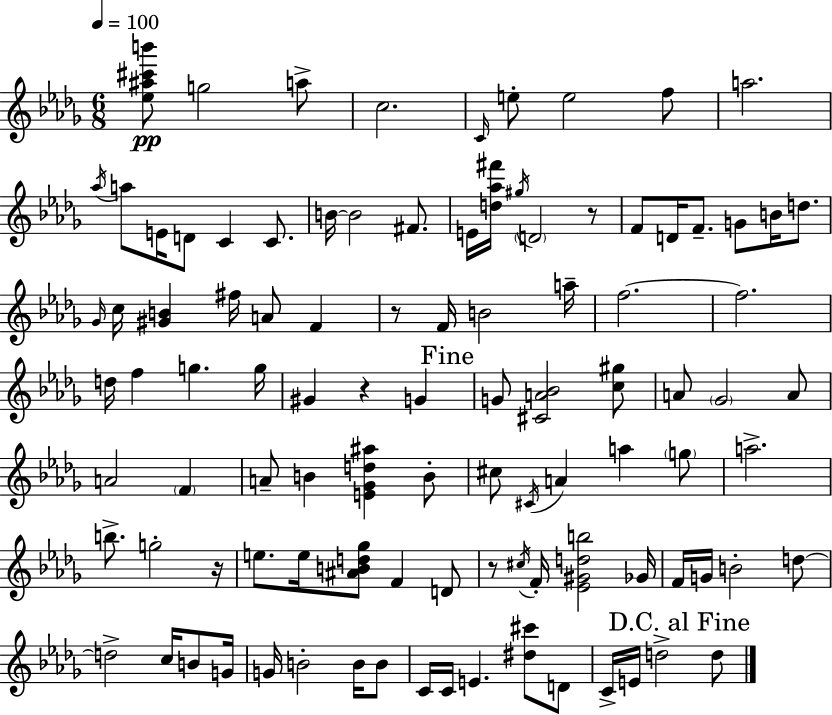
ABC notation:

X:1
T:
M:6/8
L:1/8
Q:1/4=100
K:Bbm
!pp![e^a^c'=b'] =g4 !accent!=a | c6 | {C/2} .=e =e4 f | =a6 |
{/a/2} =a =E/2 =D C2 C3/2 | =B/2- =B4 ^F3/2 | =E/2 [=da^f']/2 {/^g/2} =D4 z | F =D/2 !tenuto!F3/2 =G =B/2 =d3/2 |
{G/2} c/2 [^G=B]2 ^f/2 =A =F2 | z F/2 =B4 !tenuto!=a/2 | f6- | f6 |
=d/2 f2 =g3 =g/2 | ^G2 z2 =G2 "^Fine"| =G [^C=AB]4 [=c^g] | =A G4 =A |
=A4 F2 | !tenuto!=A =B2 [=EG=d^a]2 .=B | ^c {/^C/2} =A2 =a2 =g | !accent!=a6 |
!accent!=b3/2 .=g4 z/2 | =e3/2 =e/2 [^A=B=dg] F2 =D | z {/^c/2} .F/2 [E^G=d=b]4 _G/2 | F/2 =G/2 .=B4 =d- |
!accent!=d4 c/2 =B =G/2 | =G/2 .=B4 =B/2 =B | C/2 C/2 =E3 [^d^c'] =D | !accent!C/2 =E/2 !accent!=d4 =d "^D.C. al Fine"|]